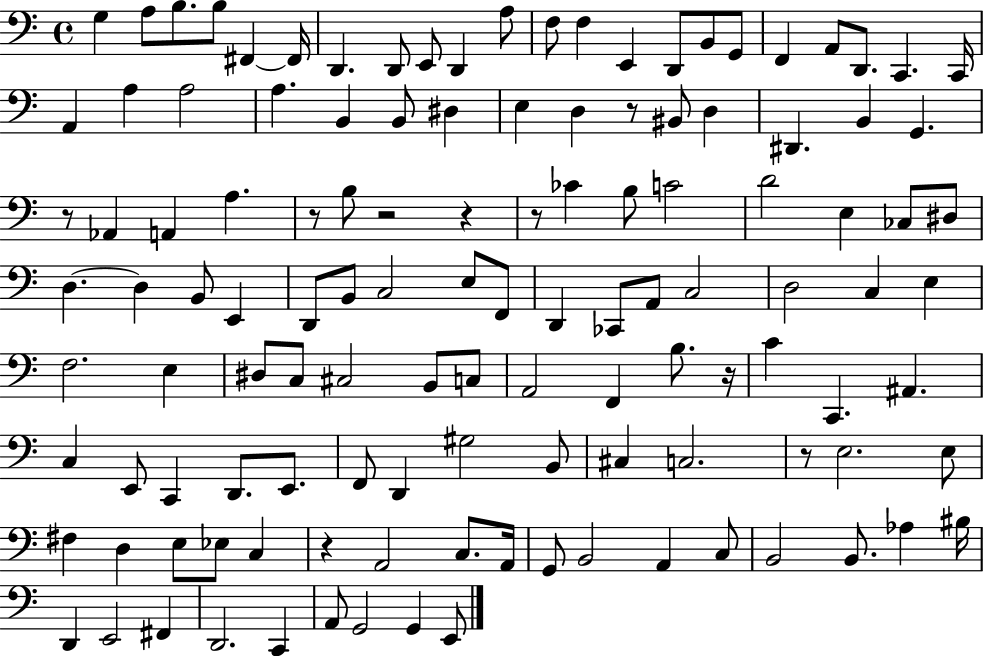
{
  \clef bass
  \time 4/4
  \defaultTimeSignature
  \key c \major
  g4 a8 b8. b8 fis,4~ fis,16 | d,4. d,8 e,8 d,4 a8 | f8 f4 e,4 d,8 b,8 g,8 | f,4 a,8 d,8. c,4. c,16 | \break a,4 a4 a2 | a4. b,4 b,8 dis4 | e4 d4 r8 bis,8 d4 | dis,4. b,4 g,4. | \break r8 aes,4 a,4 a4. | r8 b8 r2 r4 | r8 ces'4 b8 c'2 | d'2 e4 ces8 dis8 | \break d4.~ d4 b,8 e,4 | d,8 b,8 c2 e8 f,8 | d,4 ces,8 a,8 c2 | d2 c4 e4 | \break f2. e4 | dis8 c8 cis2 b,8 c8 | a,2 f,4 b8. r16 | c'4 c,4. ais,4. | \break c4 e,8 c,4 d,8. e,8. | f,8 d,4 gis2 b,8 | cis4 c2. | r8 e2. e8 | \break fis4 d4 e8 ees8 c4 | r4 a,2 c8. a,16 | g,8 b,2 a,4 c8 | b,2 b,8. aes4 bis16 | \break d,4 e,2 fis,4 | d,2. c,4 | a,8 g,2 g,4 e,8 | \bar "|."
}